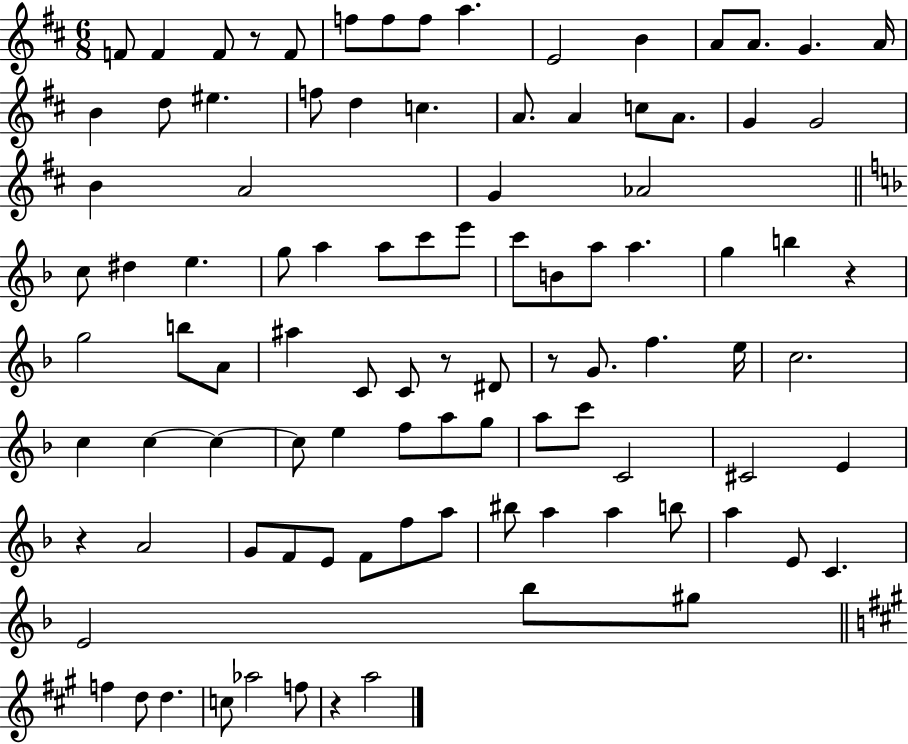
F4/e F4/q F4/e R/e F4/e F5/e F5/e F5/e A5/q. E4/h B4/q A4/e A4/e. G4/q. A4/s B4/q D5/e E#5/q. F5/e D5/q C5/q. A4/e. A4/q C5/e A4/e. G4/q G4/h B4/q A4/h G4/q Ab4/h C5/e D#5/q E5/q. G5/e A5/q A5/e C6/e E6/e C6/e B4/e A5/e A5/q. G5/q B5/q R/q G5/h B5/e A4/e A#5/q C4/e C4/e R/e D#4/e R/e G4/e. F5/q. E5/s C5/h. C5/q C5/q C5/q C5/e E5/q F5/e A5/e G5/e A5/e C6/e C4/h C#4/h E4/q R/q A4/h G4/e F4/e E4/e F4/e F5/e A5/e B#5/e A5/q A5/q B5/e A5/q E4/e C4/q. E4/h Bb5/e G#5/e F5/q D5/e D5/q. C5/e Ab5/h F5/e R/q A5/h